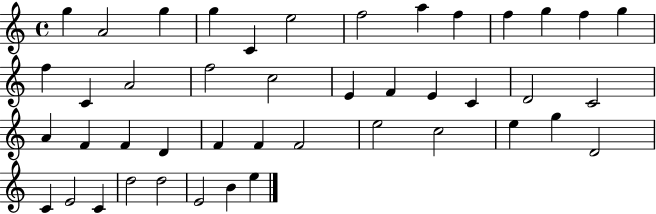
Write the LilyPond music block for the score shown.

{
  \clef treble
  \time 4/4
  \defaultTimeSignature
  \key c \major
  g''4 a'2 g''4 | g''4 c'4 e''2 | f''2 a''4 f''4 | f''4 g''4 f''4 g''4 | \break f''4 c'4 a'2 | f''2 c''2 | e'4 f'4 e'4 c'4 | d'2 c'2 | \break a'4 f'4 f'4 d'4 | f'4 f'4 f'2 | e''2 c''2 | e''4 g''4 d'2 | \break c'4 e'2 c'4 | d''2 d''2 | e'2 b'4 e''4 | \bar "|."
}